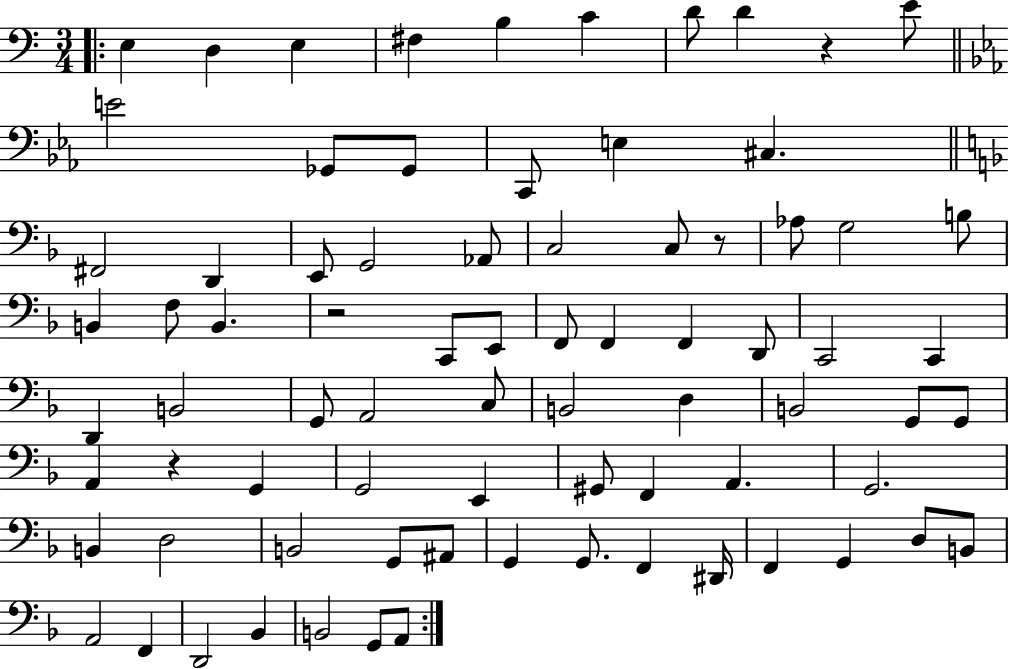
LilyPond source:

{
  \clef bass
  \numericTimeSignature
  \time 3/4
  \key c \major
  \repeat volta 2 { \bar ".|:" e4 d4 e4 | fis4 b4 c'4 | d'8 d'4 r4 e'8 | \bar "||" \break \key ees \major e'2 ges,8 ges,8 | c,8 e4 cis4. | \bar "||" \break \key d \minor fis,2 d,4 | e,8 g,2 aes,8 | c2 c8 r8 | aes8 g2 b8 | \break b,4 f8 b,4. | r2 c,8 e,8 | f,8 f,4 f,4 d,8 | c,2 c,4 | \break d,4 b,2 | g,8 a,2 c8 | b,2 d4 | b,2 g,8 g,8 | \break a,4 r4 g,4 | g,2 e,4 | gis,8 f,4 a,4. | g,2. | \break b,4 d2 | b,2 g,8 ais,8 | g,4 g,8. f,4 dis,16 | f,4 g,4 d8 b,8 | \break a,2 f,4 | d,2 bes,4 | b,2 g,8 a,8 | }
}